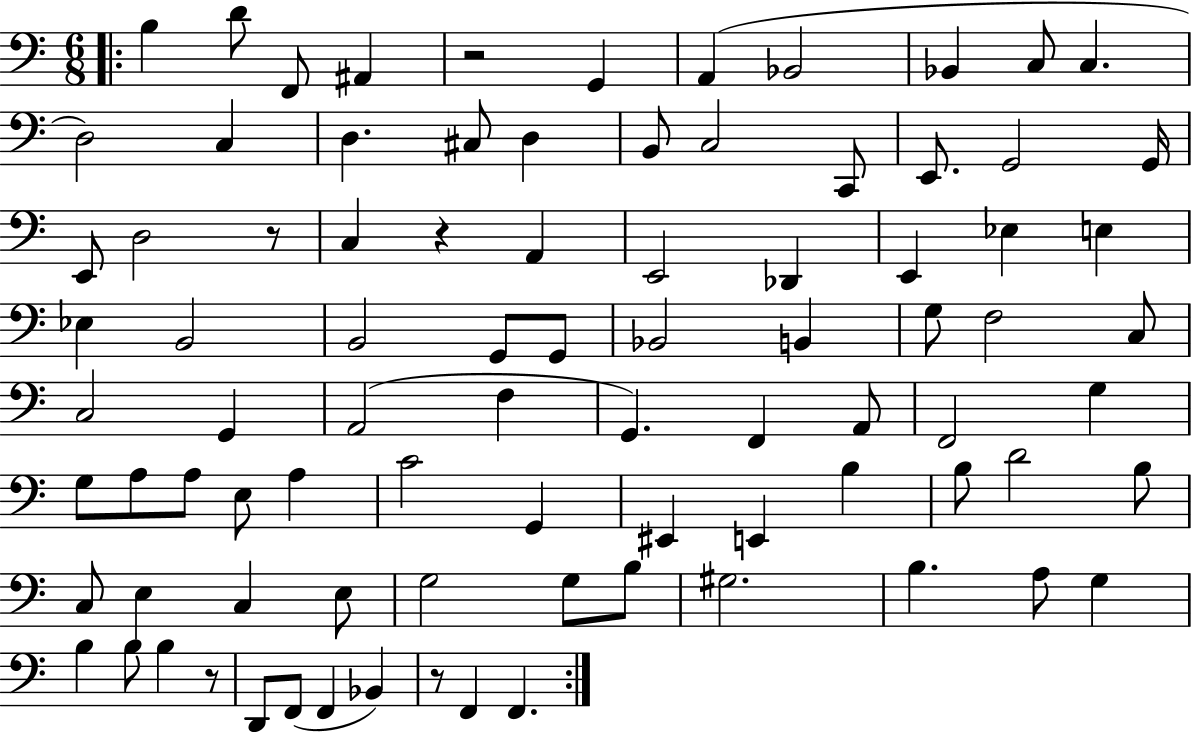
B3/q D4/e F2/e A#2/q R/h G2/q A2/q Bb2/h Bb2/q C3/e C3/q. D3/h C3/q D3/q. C#3/e D3/q B2/e C3/h C2/e E2/e. G2/h G2/s E2/e D3/h R/e C3/q R/q A2/q E2/h Db2/q E2/q Eb3/q E3/q Eb3/q B2/h B2/h G2/e G2/e Bb2/h B2/q G3/e F3/h C3/e C3/h G2/q A2/h F3/q G2/q. F2/q A2/e F2/h G3/q G3/e A3/e A3/e E3/e A3/q C4/h G2/q E#2/q E2/q B3/q B3/e D4/h B3/e C3/e E3/q C3/q E3/e G3/h G3/e B3/e G#3/h. B3/q. A3/e G3/q B3/q B3/e B3/q R/e D2/e F2/e F2/q Bb2/q R/e F2/q F2/q.